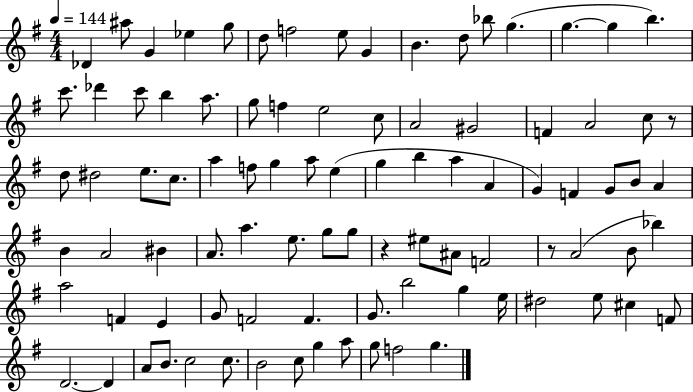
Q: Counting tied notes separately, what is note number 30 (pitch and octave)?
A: C5